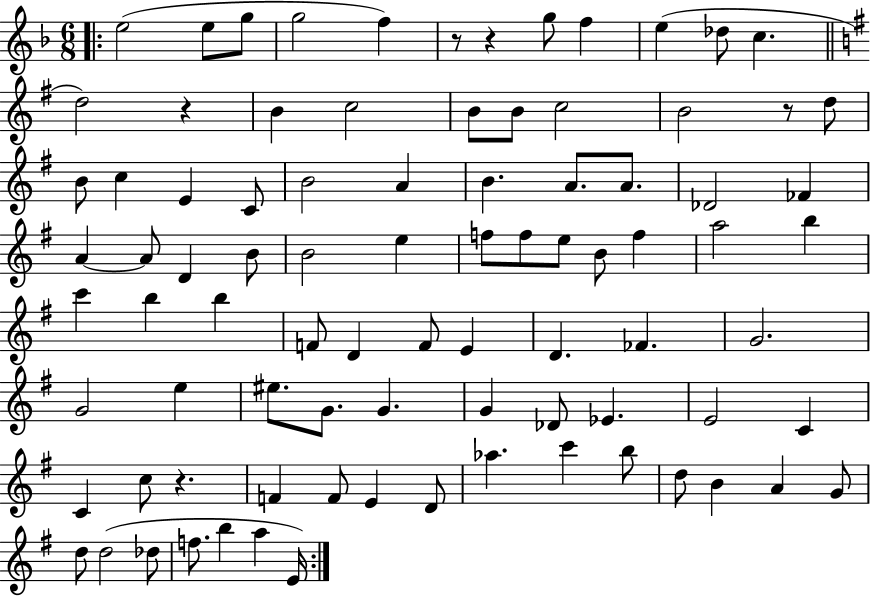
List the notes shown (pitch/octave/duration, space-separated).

E5/h E5/e G5/e G5/h F5/q R/e R/q G5/e F5/q E5/q Db5/e C5/q. D5/h R/q B4/q C5/h B4/e B4/e C5/h B4/h R/e D5/e B4/e C5/q E4/q C4/e B4/h A4/q B4/q. A4/e. A4/e. Db4/h Fb4/q A4/q A4/e D4/q B4/e B4/h E5/q F5/e F5/e E5/e B4/e F5/q A5/h B5/q C6/q B5/q B5/q F4/e D4/q F4/e E4/q D4/q. Fb4/q. G4/h. G4/h E5/q E#5/e. G4/e. G4/q. G4/q Db4/e Eb4/q. E4/h C4/q C4/q C5/e R/q. F4/q F4/e E4/q D4/e Ab5/q. C6/q B5/e D5/e B4/q A4/q G4/e D5/e D5/h Db5/e F5/e. B5/q A5/q E4/s